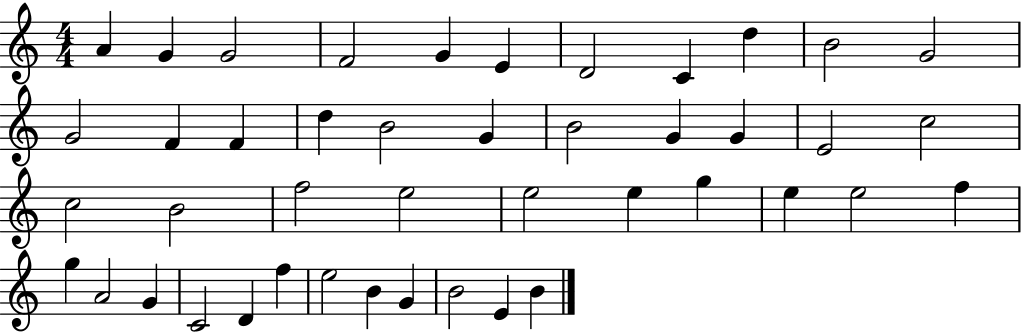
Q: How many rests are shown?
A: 0